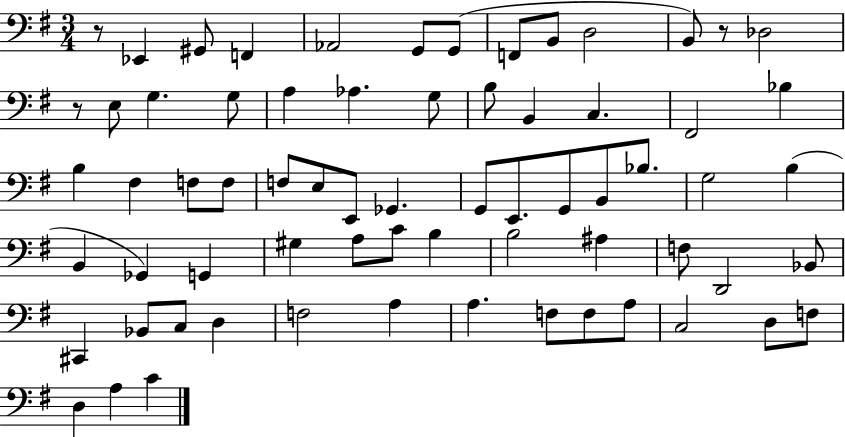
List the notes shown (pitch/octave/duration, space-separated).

R/e Eb2/q G#2/e F2/q Ab2/h G2/e G2/e F2/e B2/e D3/h B2/e R/e Db3/h R/e E3/e G3/q. G3/e A3/q Ab3/q. G3/e B3/e B2/q C3/q. F#2/h Bb3/q B3/q F#3/q F3/e F3/e F3/e E3/e E2/e Gb2/q. G2/e E2/e. G2/e B2/e Bb3/e. G3/h B3/q B2/q Gb2/q G2/q G#3/q A3/e C4/e B3/q B3/h A#3/q F3/e D2/h Bb2/e C#2/q Bb2/e C3/e D3/q F3/h A3/q A3/q. F3/e F3/e A3/e C3/h D3/e F3/e D3/q A3/q C4/q